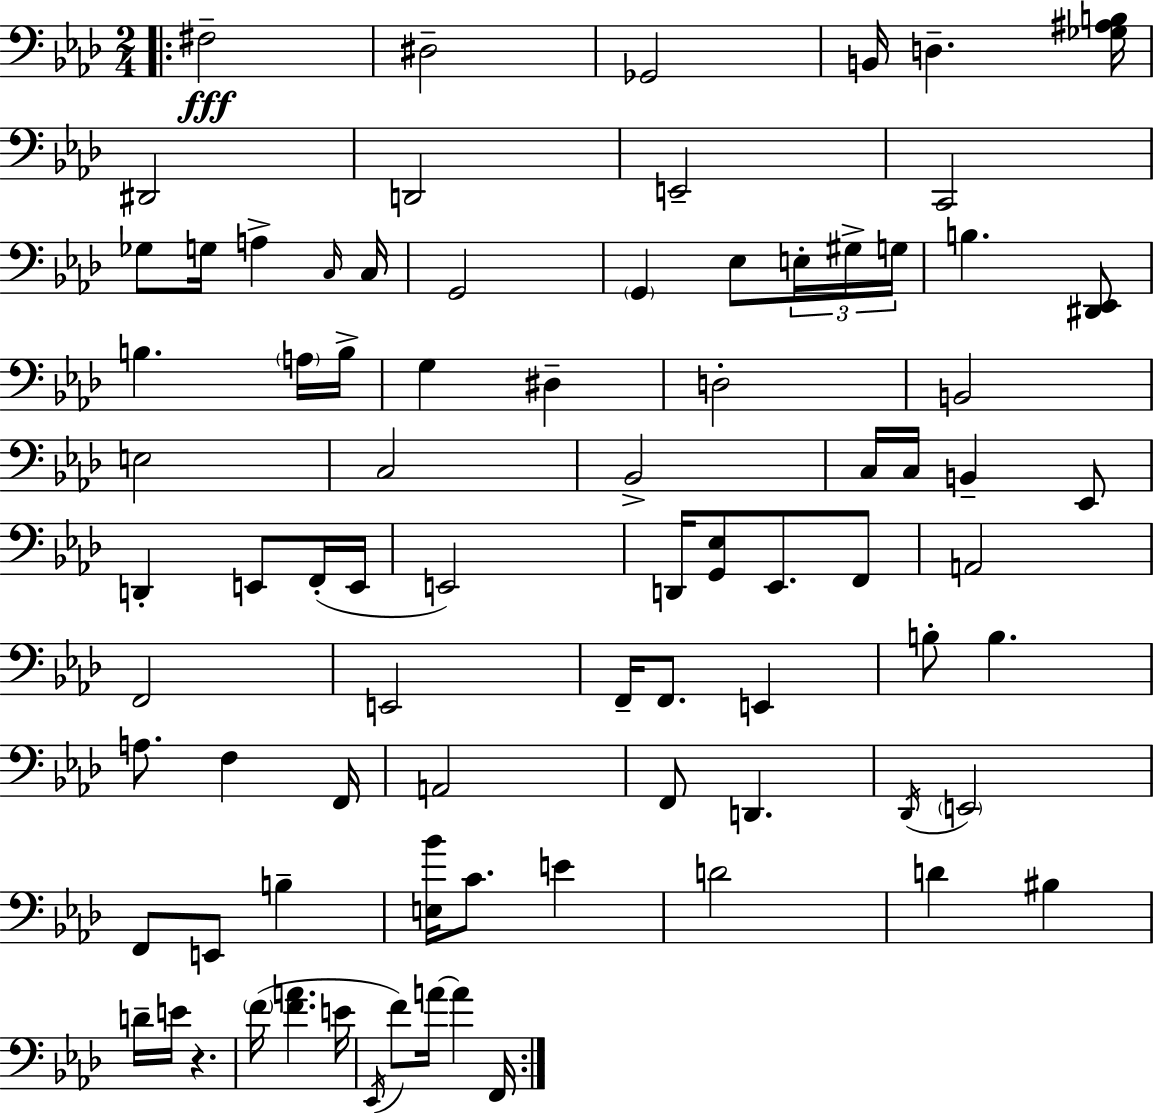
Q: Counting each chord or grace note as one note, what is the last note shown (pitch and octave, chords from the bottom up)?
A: F2